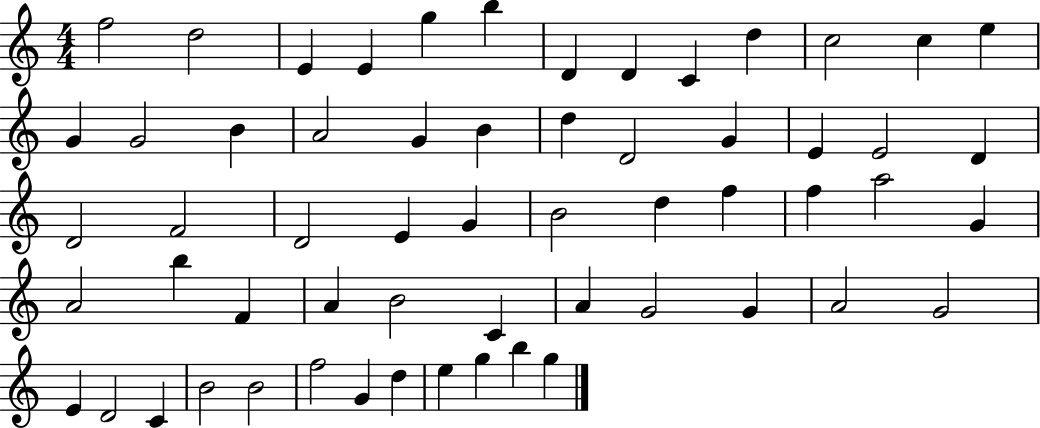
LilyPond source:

{
  \clef treble
  \numericTimeSignature
  \time 4/4
  \key c \major
  f''2 d''2 | e'4 e'4 g''4 b''4 | d'4 d'4 c'4 d''4 | c''2 c''4 e''4 | \break g'4 g'2 b'4 | a'2 g'4 b'4 | d''4 d'2 g'4 | e'4 e'2 d'4 | \break d'2 f'2 | d'2 e'4 g'4 | b'2 d''4 f''4 | f''4 a''2 g'4 | \break a'2 b''4 f'4 | a'4 b'2 c'4 | a'4 g'2 g'4 | a'2 g'2 | \break e'4 d'2 c'4 | b'2 b'2 | f''2 g'4 d''4 | e''4 g''4 b''4 g''4 | \break \bar "|."
}